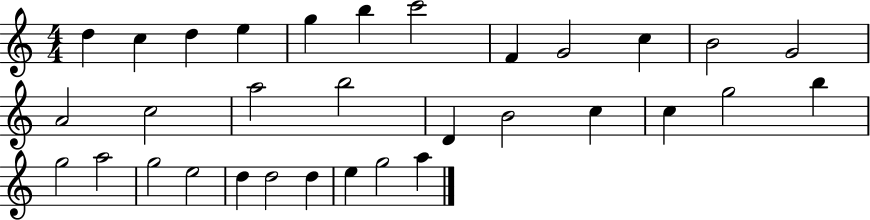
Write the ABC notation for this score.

X:1
T:
M:4/4
L:1/8
K:C
d2 c2 d2 e2 | g2 b2 c'4 | F2 G4 c2 | B4 G4 |
A4 c4 | a4 b4 | D2 B4 c2 | c2 g4 b2 |
g4 a4 | g4 e4 | d2 d4 d2 | e2 g4 a2 |]